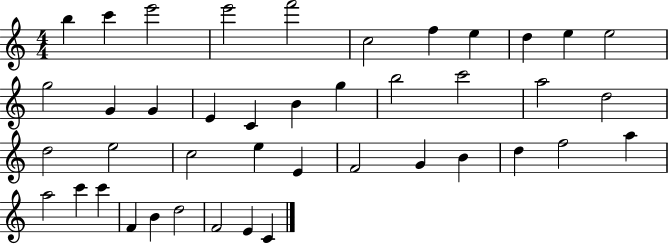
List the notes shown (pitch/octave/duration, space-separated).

B5/q C6/q E6/h E6/h F6/h C5/h F5/q E5/q D5/q E5/q E5/h G5/h G4/q G4/q E4/q C4/q B4/q G5/q B5/h C6/h A5/h D5/h D5/h E5/h C5/h E5/q E4/q F4/h G4/q B4/q D5/q F5/h A5/q A5/h C6/q C6/q F4/q B4/q D5/h F4/h E4/q C4/q